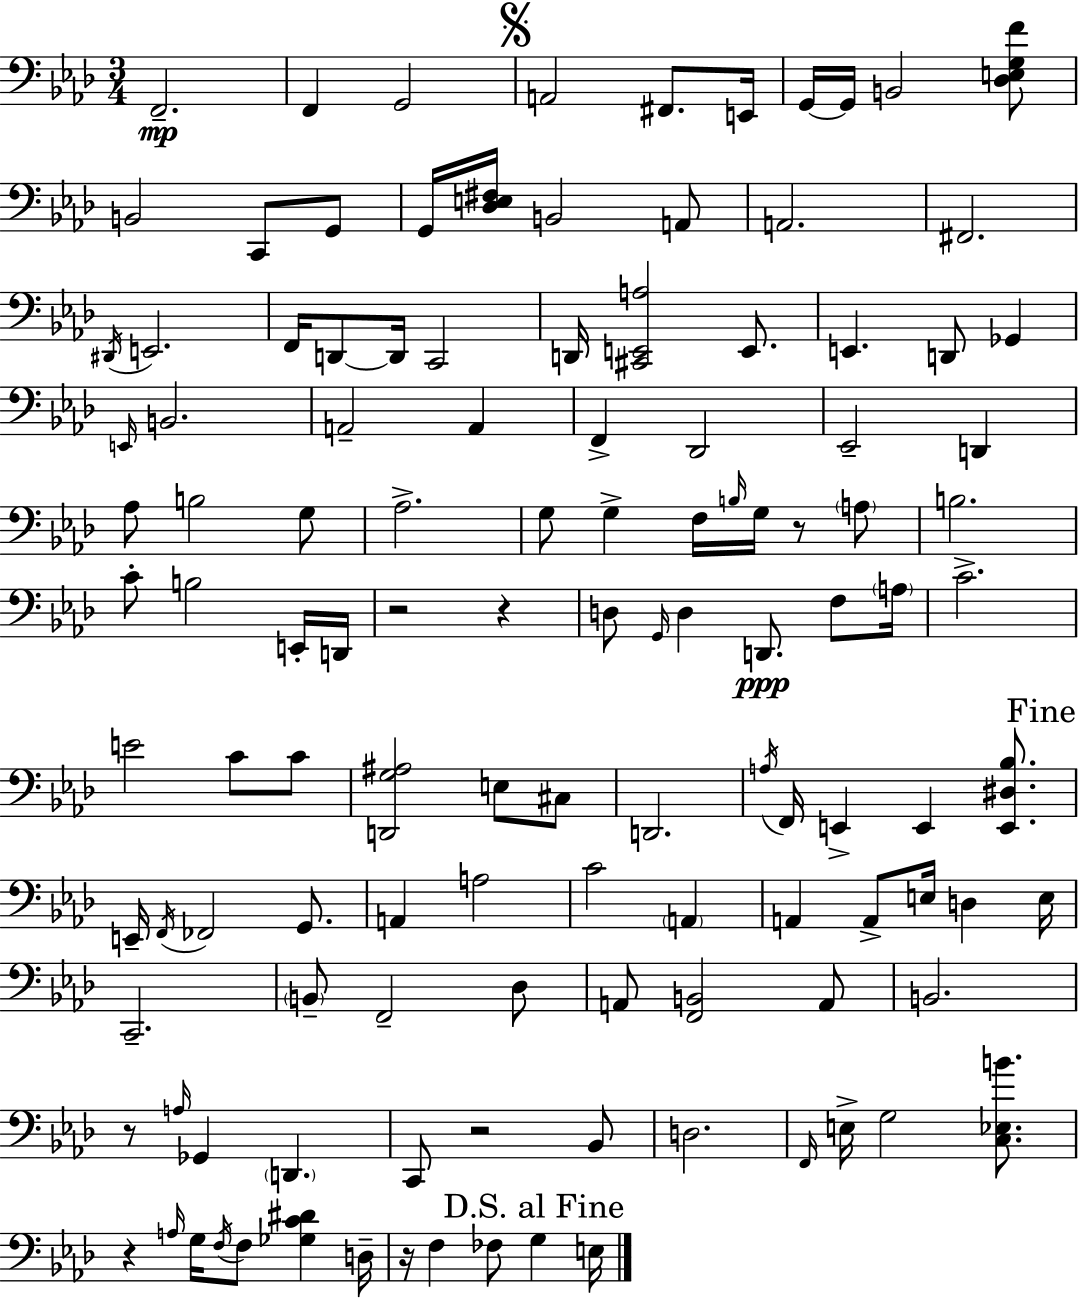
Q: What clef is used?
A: bass